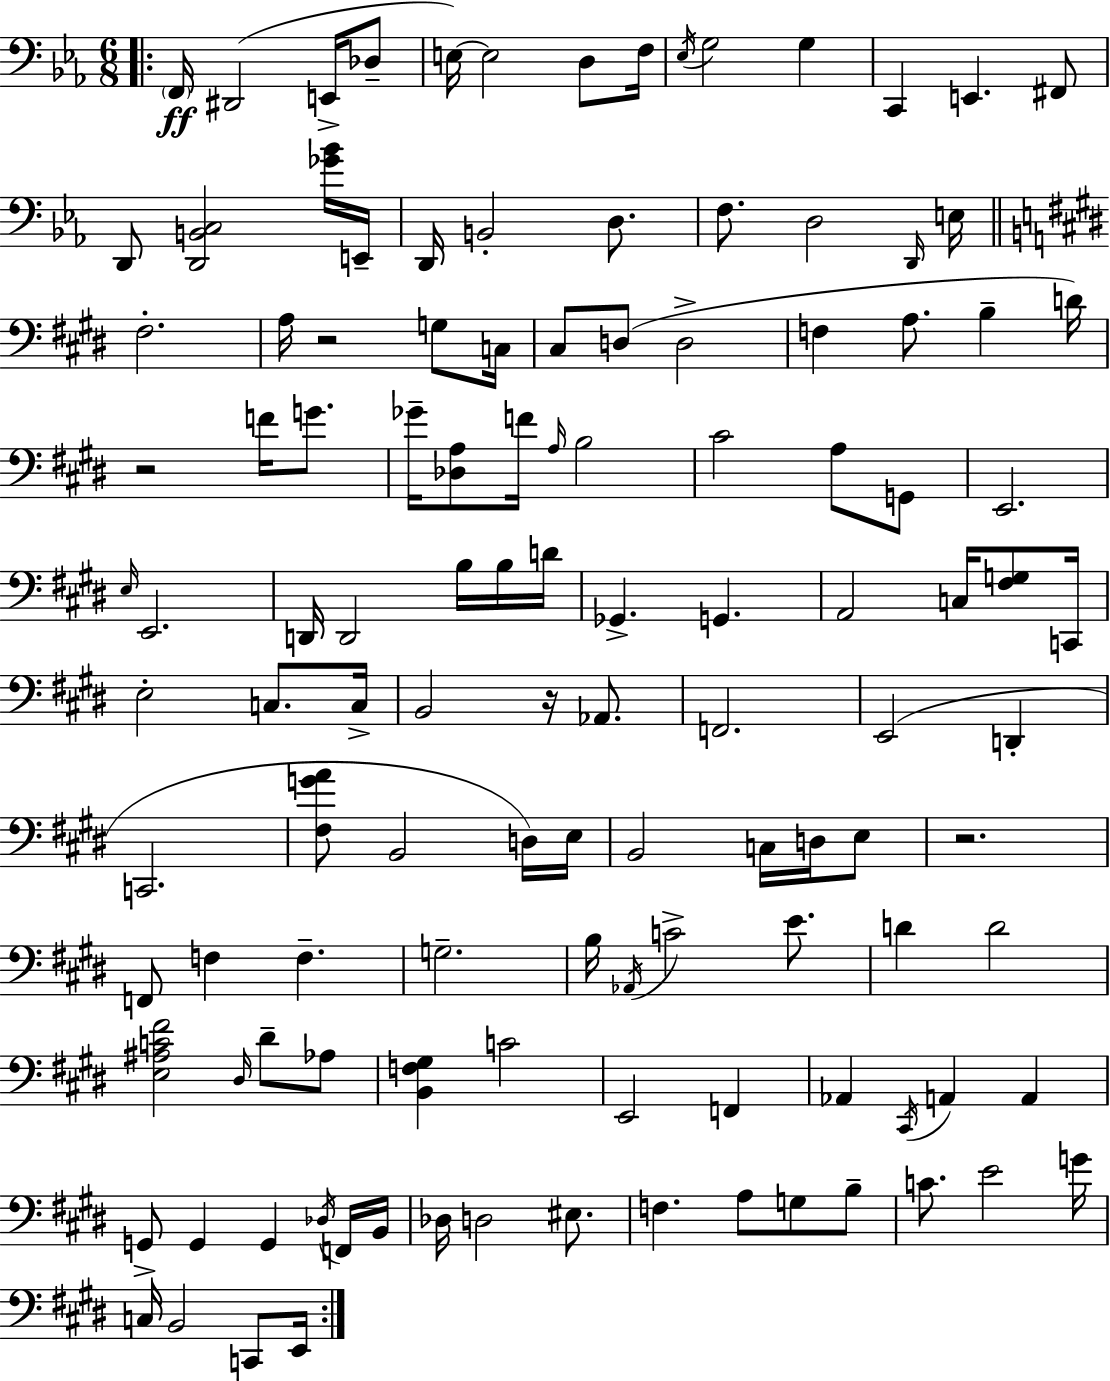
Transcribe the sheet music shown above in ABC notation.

X:1
T:
M:6/8
L:1/8
K:Eb clef=bass
|: !ff!F,,/2 (^D,,4 !accent!=E,,/2 !tenuto!_D, | =E,/2-) =E,4 D, F,/2 | {/E,/2} G,4 G,2 | C,,2 =E,,3 ^F,, |
D,, [D,,=B,,C,]4 [_G_B]/2 !tenuto!=E,,/2 | D,,/2 .=B,,4 D,3/2 | F,3/2 D,4 {D,,/2} =E,/2 ||
K:E clef=bass
.F,6 | A,/2 z4 =G, =C,/2 | C, (=D, !accent!=D,4 | =F,2 A,3/2 !tenuto!B,2 =D/2) |
z4 =F/2 =G3/2 | !tenuto!_G/2 [_D,A,] =F/2 {A,/2} B,4 | C4 A, =G,, | E,,6 |
{E,/2} E,,6 | =D,,/2 =D,,4 B,/2 B,/2 =D/2 | !accent!_G,,3 =G,,3 | A,,4 =C,/2 [F,=G,] =C,,/2 |
.E,4 =C,3/2 !accent!=C,/2 | B,,4 z/2 _A,,3/2 | =F,,6 | (E,,4 .=D,,2 |
=C,,6 | [F,=GA] B,,4 =D,/2) E,/2 | B,,4 =C,/2 =D,/2 E, | z6 |
=F,, =F,2 !tenuto!=F,3 | !tenuto!=G,6 | B,/2 {/_A,,/2} !accent!=C4 E3/2 | =D2 =D4 |
[E,^A,=CF]4 {D,/2} !tenuto!D _A, | [B,,=F,G,]2 =C4 | E,,4 =F,,2 | _A,,2 {/C,,/2} =A,,2 =A,,2 |
!accent!=G,, =G,,2 =G,,2 {/_D,/2} =F,,/2 B,,/2 | _D,/2 =D,4 ^E,3/2 | =F,3 A, =G, !tenuto!B, | =C3/2 E4 =G/2 |
=C,/2 B,,4 =C,, E,,/2 :|